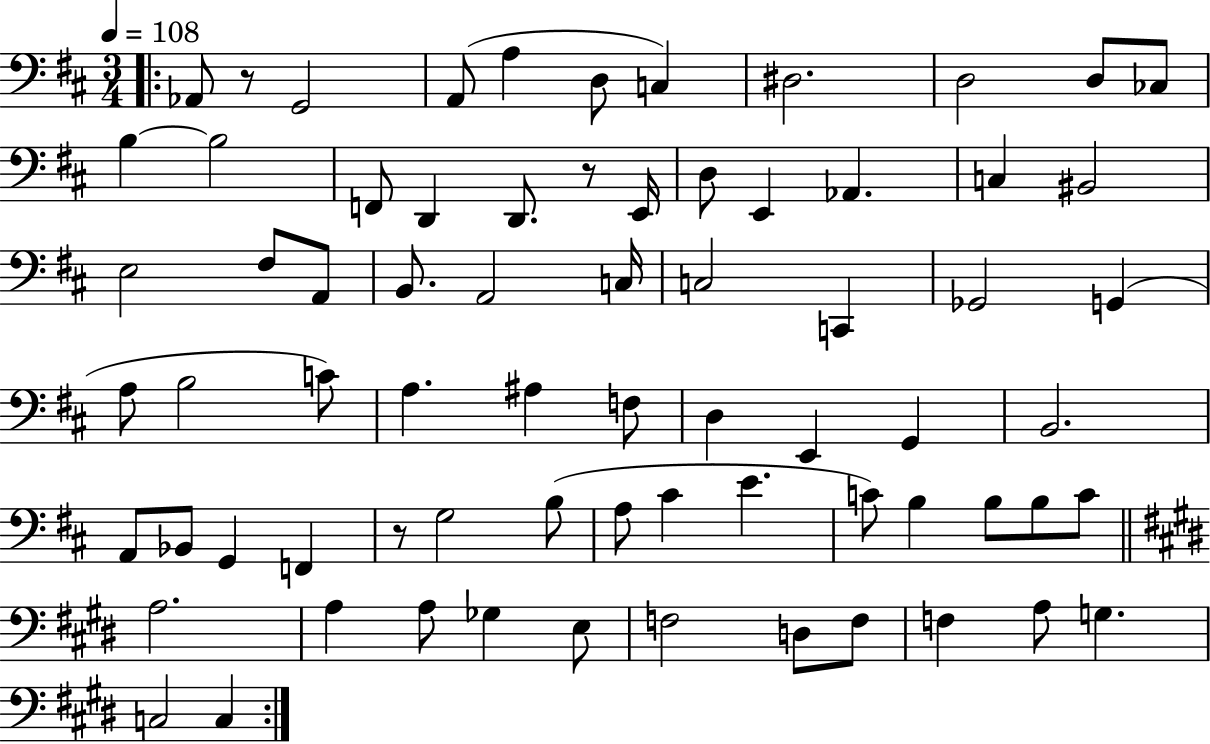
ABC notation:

X:1
T:
M:3/4
L:1/8
Q:1/4=108
K:D clef=bass
|: _A,, z G,,4 | (A,, A,2 D, =C,2) | ^D,6 | D,4 D, _C, |
B,2- B,4 | =F,, D,,2 D,,3/2 z E,,/2 | D, E,,2 _A,,3 | =C,2 ^B,,4 |
E,4 F, A,, | B,,3/2 A,,4 =C,/2 | =C,4 =C,,2 | _G,,4 (=G,,2 |
A, B,4 =C) | A,3 ^A,2 =F, | D,2 E,,2 G,,2 | B,,6 |
A,, _B,, G,,2 =F,,2 | z G,4 (B, | A, C2 E3 | =C) B,2 B, B, =C ||
K:E clef=bass
A,6 | A,2 A, _G,2 E, | =F,4 =D, =F, | =F,2 A, =G,3 |
=C,4 =C,2 :|